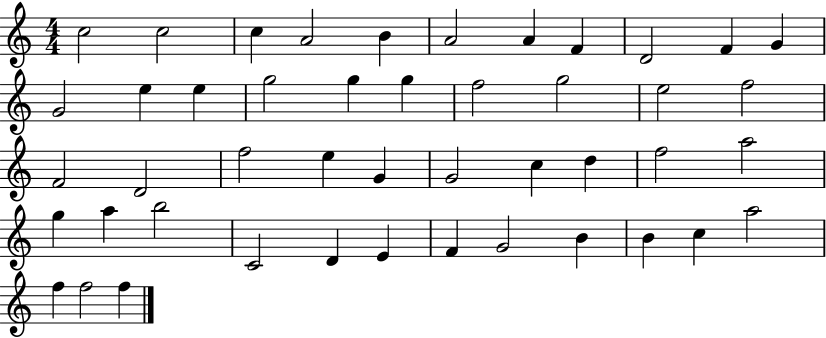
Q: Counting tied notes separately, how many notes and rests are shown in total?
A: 46